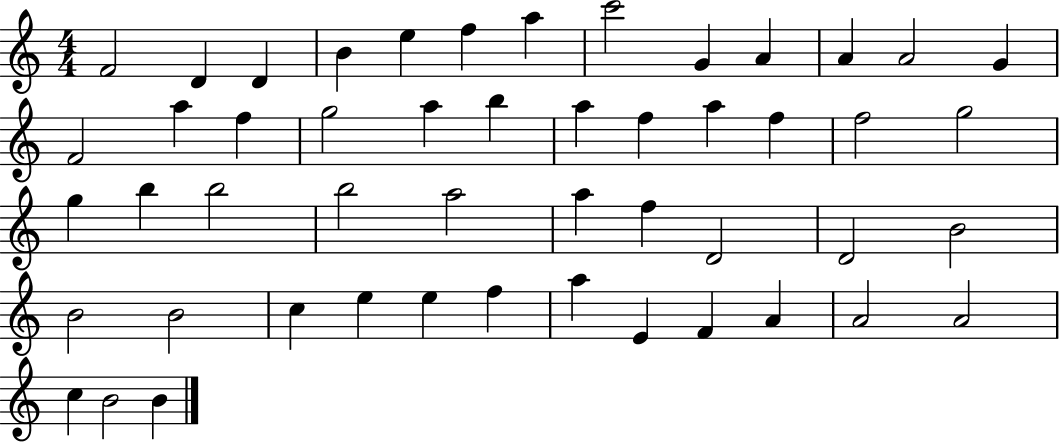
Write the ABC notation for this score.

X:1
T:
M:4/4
L:1/8
K:C
F4 D2 D2 | B2 e2 f2 a2 | c'4 G2 A2 | A2 A4 G2 |
F4 a2 f2 | g4 a2 b2 | a2 f2 a2 f2 | f4 g4 |
g2 b2 b4 | b4 a4 | a2 f2 D4 | D4 B4 |
B4 B4 | c2 e2 e2 f2 | a2 E2 F2 A2 | A4 A4 |
c2 B4 B2 |]